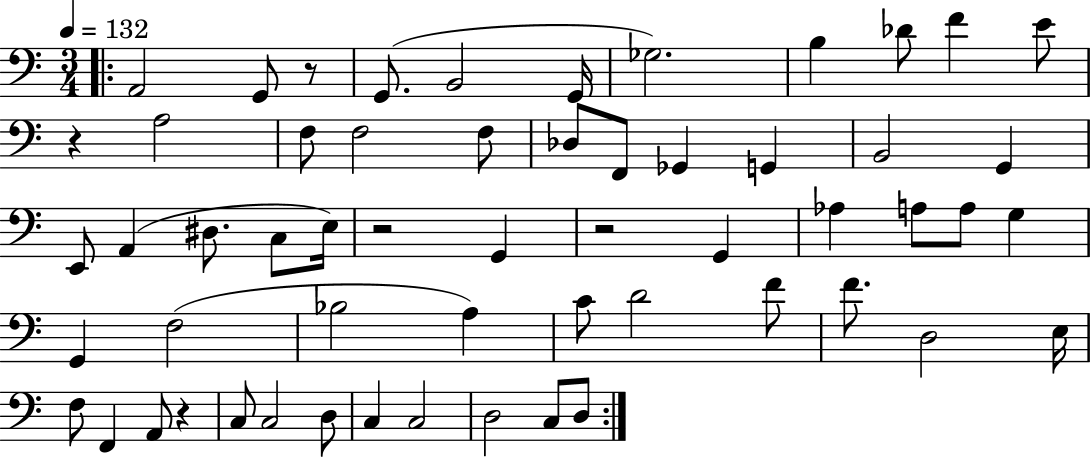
{
  \clef bass
  \numericTimeSignature
  \time 3/4
  \key c \major
  \tempo 4 = 132
  \repeat volta 2 { \bar ".|:" a,2 g,8 r8 | g,8.( b,2 g,16 | ges2.) | b4 des'8 f'4 e'8 | \break r4 a2 | f8 f2 f8 | des8 f,8 ges,4 g,4 | b,2 g,4 | \break e,8 a,4( dis8. c8 e16) | r2 g,4 | r2 g,4 | aes4 a8 a8 g4 | \break g,4 f2( | bes2 a4) | c'8 d'2 f'8 | f'8. d2 e16 | \break f8 f,4 a,8 r4 | c8 c2 d8 | c4 c2 | d2 c8 d8 | \break }
}